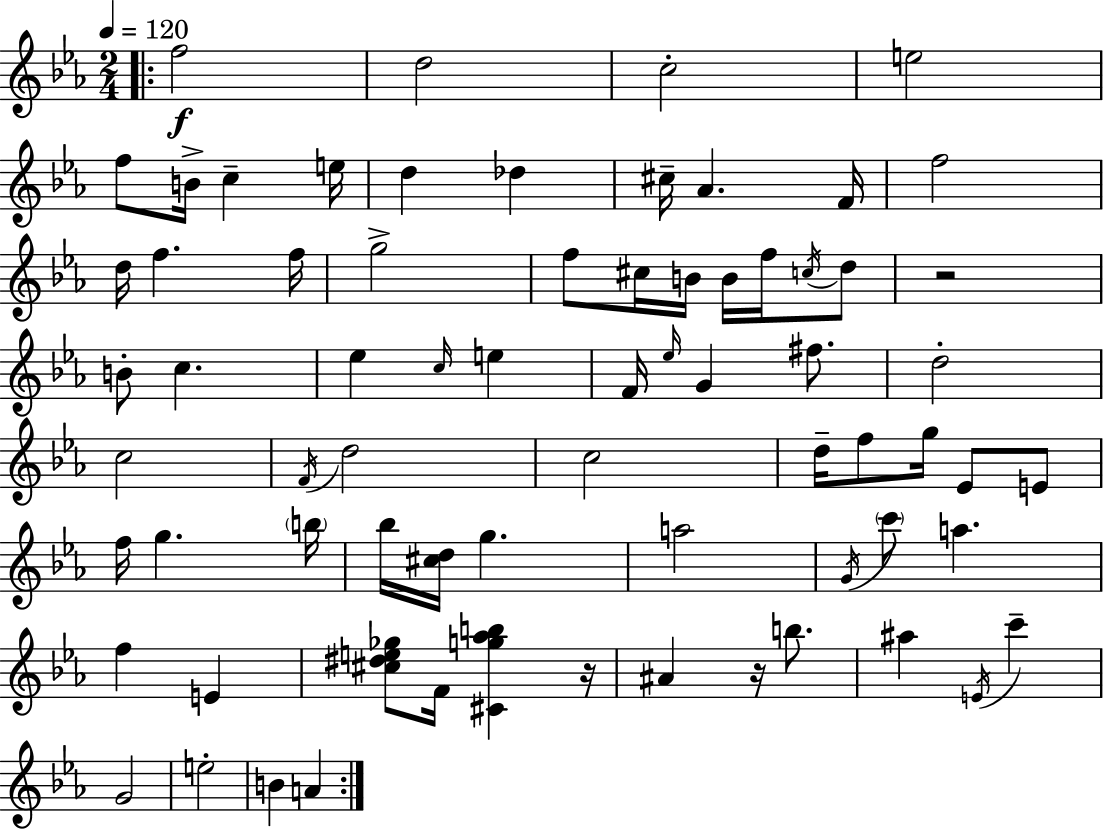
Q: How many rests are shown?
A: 3